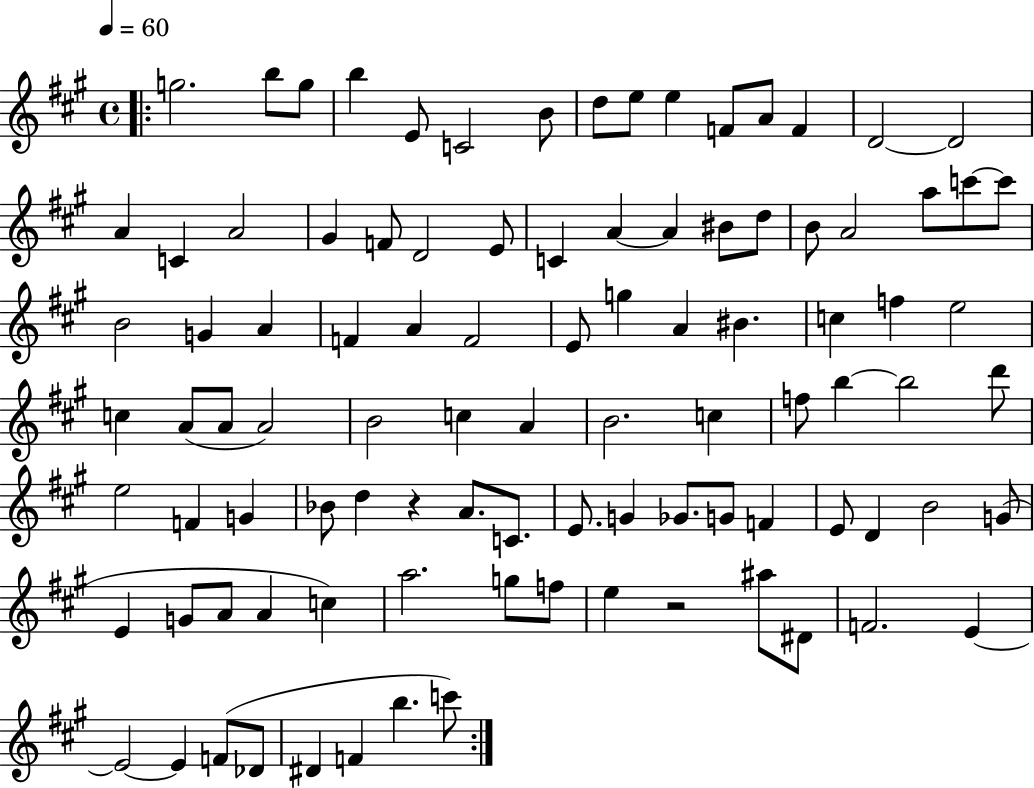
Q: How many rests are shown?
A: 2